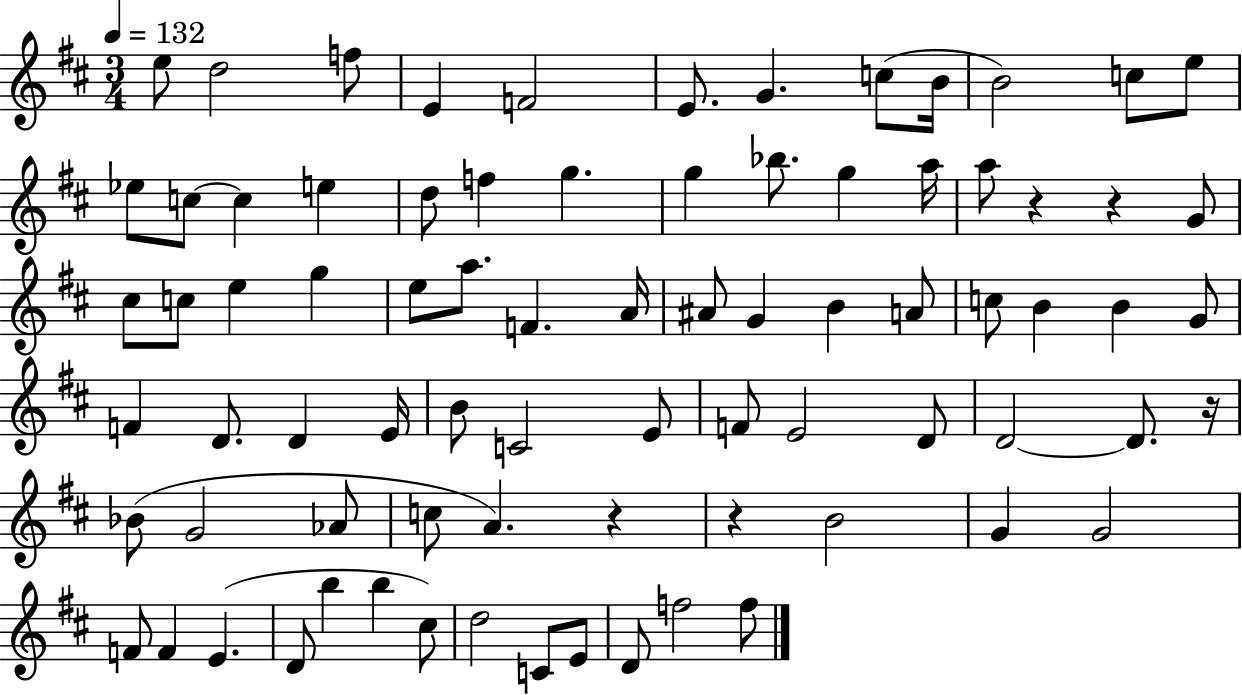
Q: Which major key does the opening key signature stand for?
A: D major